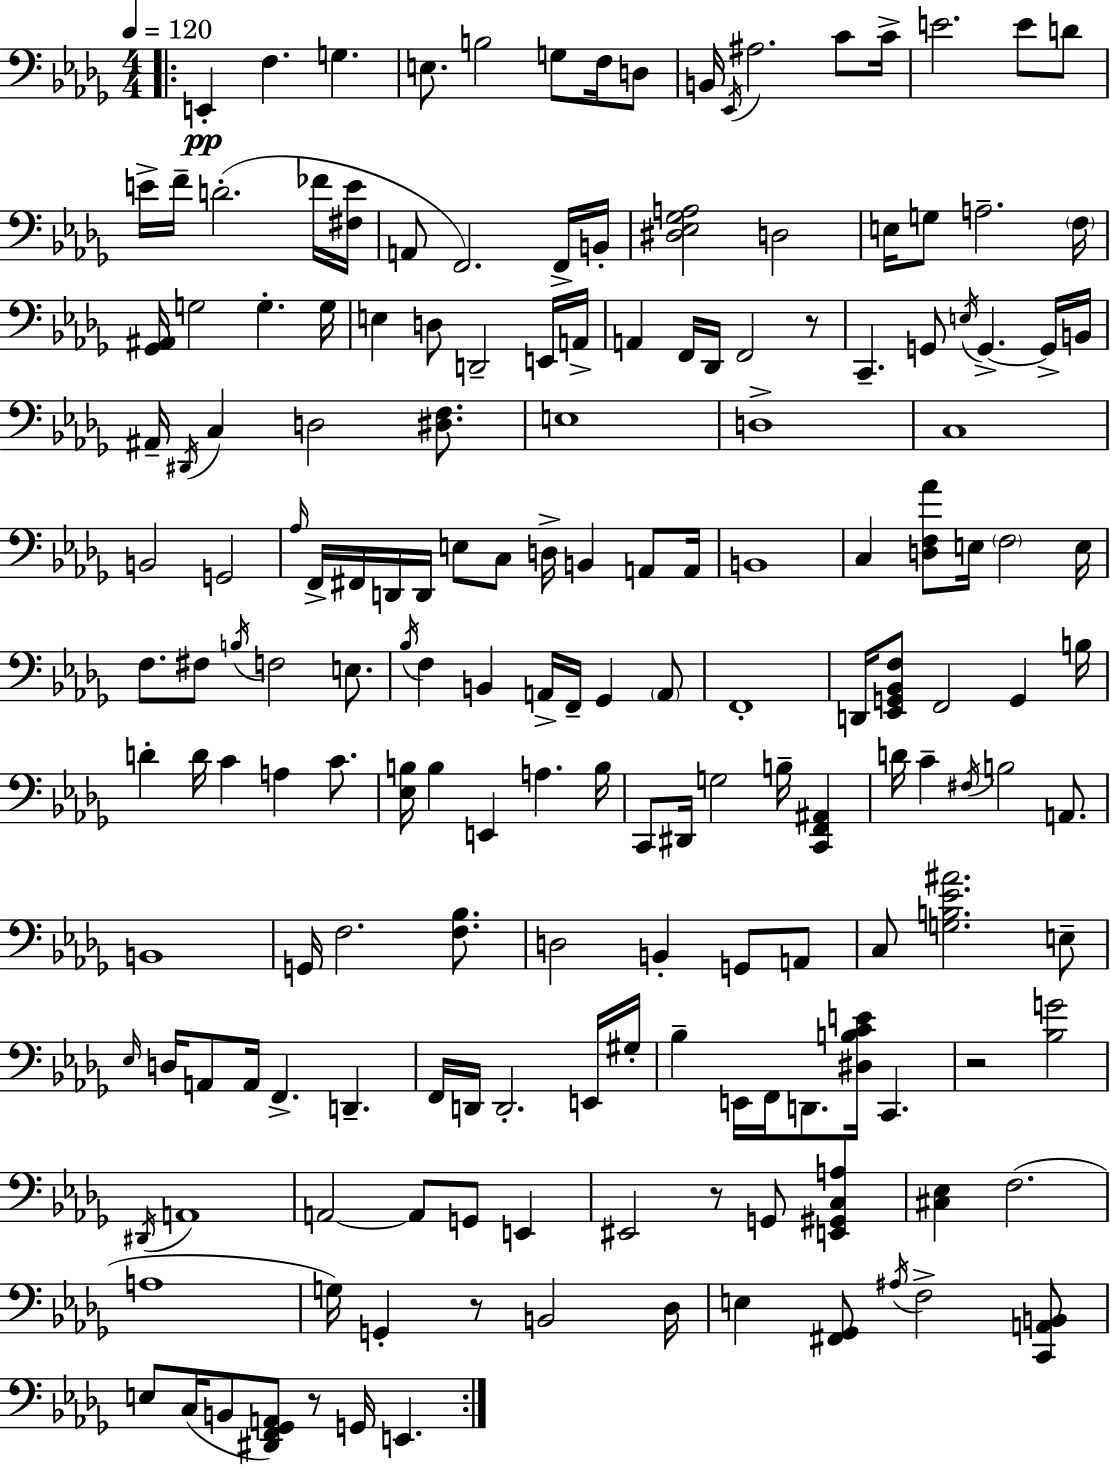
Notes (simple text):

E2/q F3/q. G3/q. E3/e. B3/h G3/e F3/s D3/e B2/s {Eb2/s} A#3/h. C4/e C4/s E4/h. E4/e D4/e E4/s F4/s D4/h. Fb4/s [F#3,E4]/s A2/e F2/h. F2/s B2/s [D#3,Eb3,Gb3,A3]/h D3/h E3/s G3/e A3/h. F3/s [Gb2,A#2]/s G3/h G3/q. G3/s E3/q D3/e D2/h E2/s A2/s A2/q F2/s Db2/s F2/h R/e C2/q. G2/e {E3/s} G2/q. G2/s B2/s A#2/s {D#2/s} C3/q D3/h [D#3,F3]/e. E3/w D3/w C3/w B2/h G2/h {Ab3/s} F2/s F#2/s D2/s D2/s E3/e C3/e D3/s B2/q A2/e A2/s B2/w C3/q [D3,F3,Ab4]/e E3/s F3/h E3/s F3/e. F#3/e {B3/s} F3/h E3/e. {Bb3/s} F3/q B2/q A2/s F2/s Gb2/q A2/e F2/w D2/s [Eb2,G2,Bb2,F3]/e F2/h G2/q B3/s D4/q D4/s C4/q A3/q C4/e. [Eb3,B3]/s B3/q E2/q A3/q. B3/s C2/e D#2/s G3/h B3/s [C2,F2,A#2]/q D4/s C4/q {F#3/s} B3/h A2/e. B2/w G2/s F3/h. [F3,Bb3]/e. D3/h B2/q G2/e A2/e C3/e [G3,B3,Eb4,A#4]/h. E3/e {Eb3/s} D3/s A2/e A2/s F2/q. D2/q. F2/s D2/s D2/h. E2/s G#3/s Bb3/q E2/s F2/s D2/e. [D#3,B3,C4,E4]/s C2/q. R/h [Bb3,G4]/h {D#2/s} A2/w A2/h A2/e G2/e E2/q E#2/h R/e G2/e [E2,G#2,C3,A3]/q [C#3,Eb3]/q F3/h. A3/w G3/s G2/q R/e B2/h Db3/s E3/q [F#2,Gb2]/e {A#3/s} F3/h [C2,A2,B2]/e E3/e C3/s B2/e [D#2,F2,Gb2,A2]/e R/e G2/s E2/q.